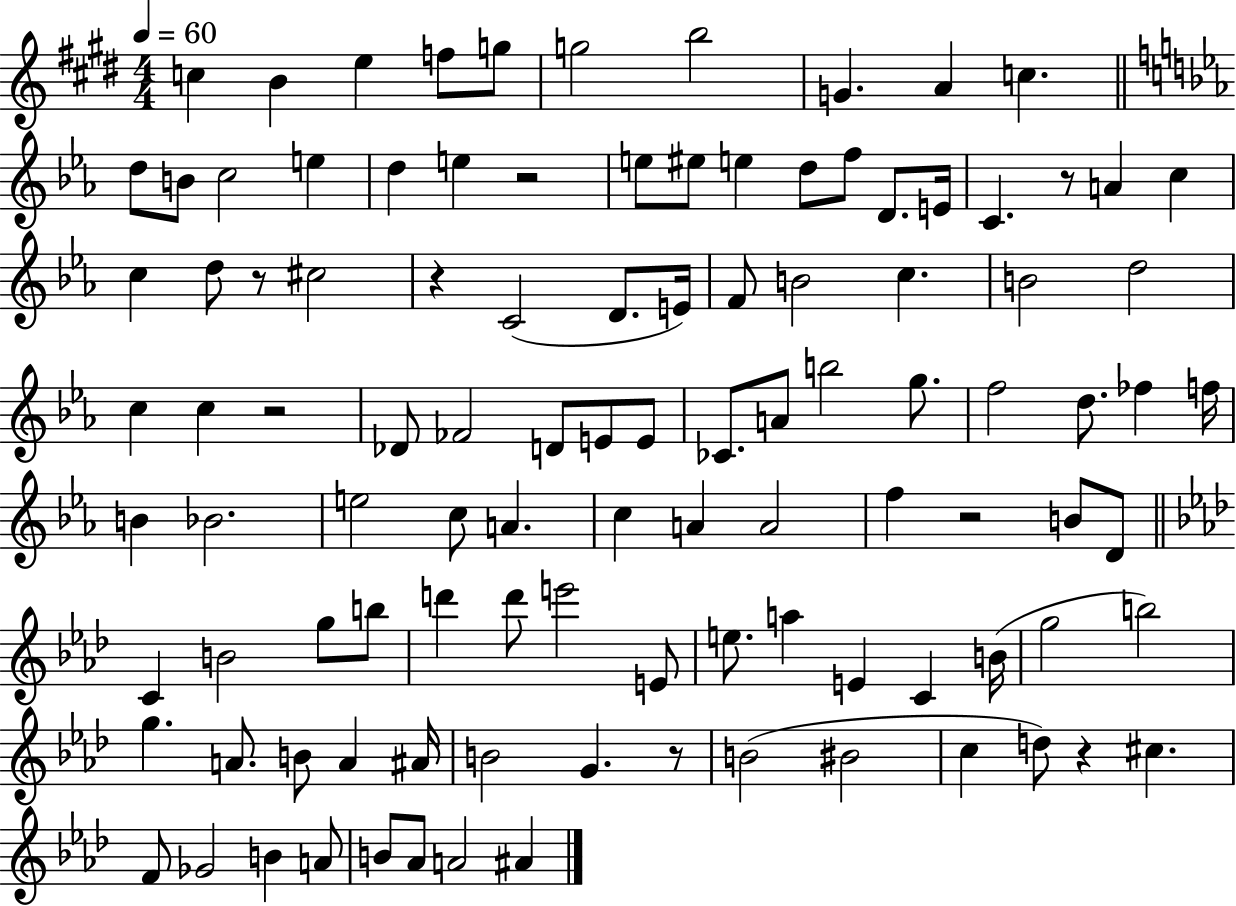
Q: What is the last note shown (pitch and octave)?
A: A#4